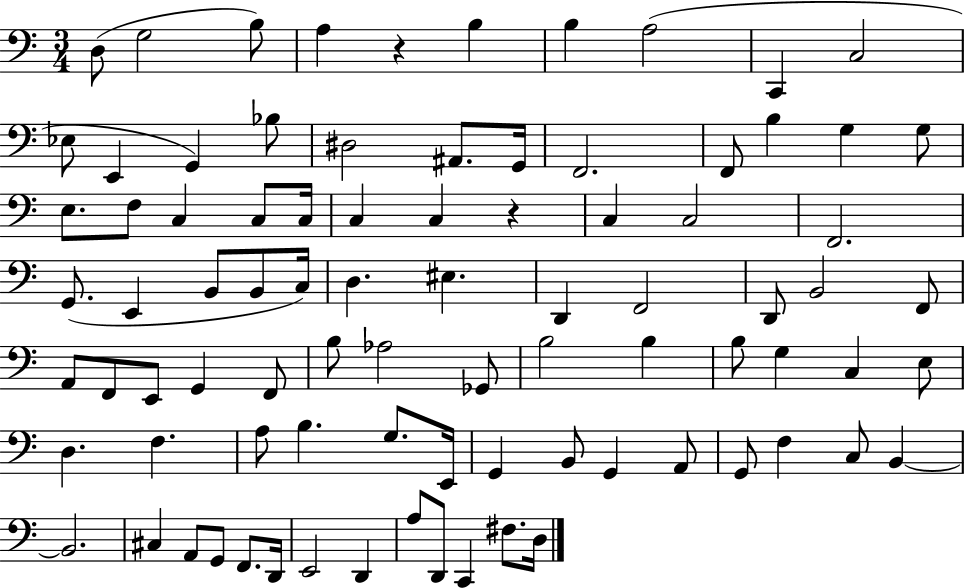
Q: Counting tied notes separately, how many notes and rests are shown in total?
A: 86